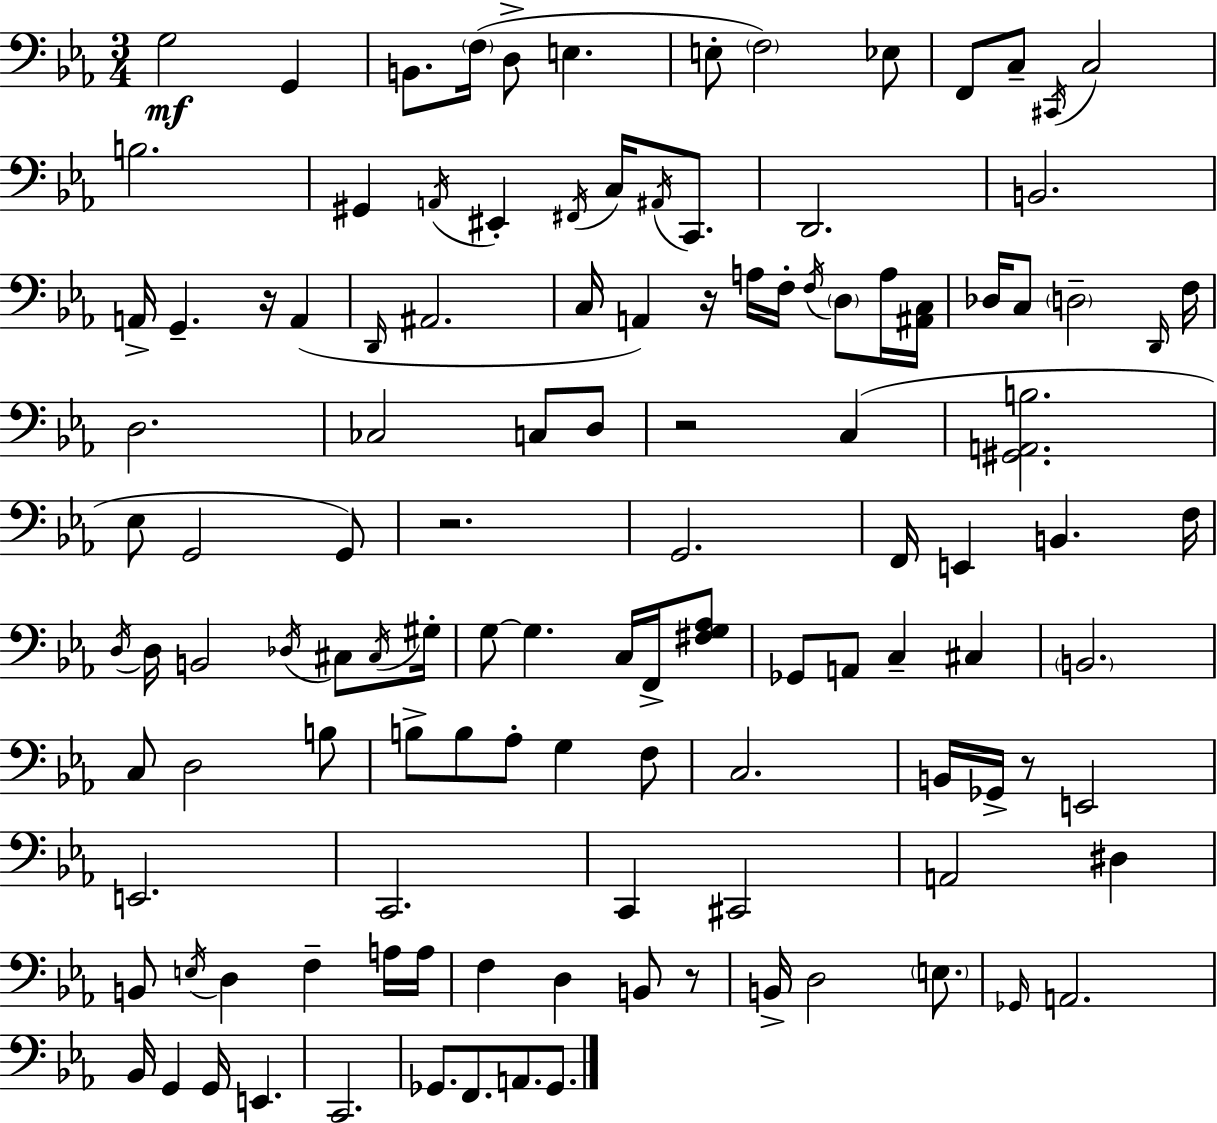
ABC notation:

X:1
T:
M:3/4
L:1/8
K:Cm clef=bass
!mf!G,4 G,,2 | =B,,3/2 (F,/2 !accent!D, =E,3 | .=E, F,4) _E, | F,, !tenuto!C, {/^C,,/2} =C,4 |
=B,6 | ^G,,2 {/=A,,/2} .^E,,2 {/^F,,/2} C,/2 {/^A,,/2} C,,3/2 | D,,6 | =B,,6 |
!accent!=A,,/2 !tenuto!G,,3 z/2 (=A,,2 | {D,,/2} ^A,,6 | C,/2 =A,,2) z/2 =A,/2 .F,/2 {/F,/2} D, =A,/2 [^A,,C,]/2 | _D,/2 C, !tenuto!=D,4 {=D,,/2} F,/2 |
D,6 | _C,4 =C, D, | z4 (C,2 | [^G,,=A,,=B,]6 |
E, G,,4 G,,) | z6 | G,,6 | F,,/2 =E,,2 =B,,3 F,/2 |
{/D,/2} D,/2 =B,,4 {/_D,/2} ^C, {/^C,/2} .^G,/2 | G,- G,3 C,/2 !accent!F,,/2 [^F,G,A,] | _G,, =A,, !tenuto!C,2 ^C,2 | =B,,6 |
C, D,4 =B, | !accent!=B, =B, .A, G,2 F, | C,6 | =B,,/2 !accent!_G,,/2 z =E,,4 |
=E,,6 | C,,6 | C,,2 ^C,,4 | =A,,4 ^D,2 |
=B,, {/=E,/2} D,2 !tenuto!F,2 =A,/2 =A,/2 | F,2 D,2 =B,, z | !accent!=B,,/2 D,4 =E,3/2 | {_G,,/2} =A,,6 |
B,,/2 G,,2 G,,/2 =E,,3 | C,,6 | _G,,3/2 F,,3/2 =A,,3/2 _G,,3/2 |]